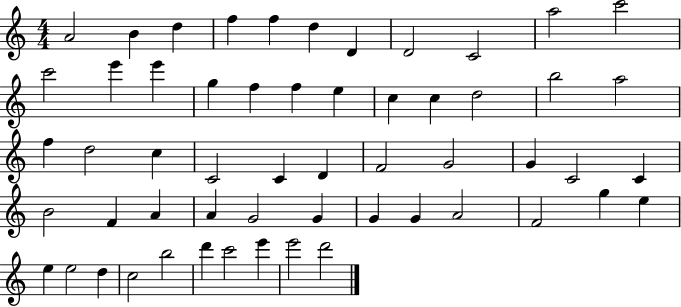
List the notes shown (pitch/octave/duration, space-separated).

A4/h B4/q D5/q F5/q F5/q D5/q D4/q D4/h C4/h A5/h C6/h C6/h E6/q E6/q G5/q F5/q F5/q E5/q C5/q C5/q D5/h B5/h A5/h F5/q D5/h C5/q C4/h C4/q D4/q F4/h G4/h G4/q C4/h C4/q B4/h F4/q A4/q A4/q G4/h G4/q G4/q G4/q A4/h F4/h G5/q E5/q E5/q E5/h D5/q C5/h B5/h D6/q C6/h E6/q E6/h D6/h